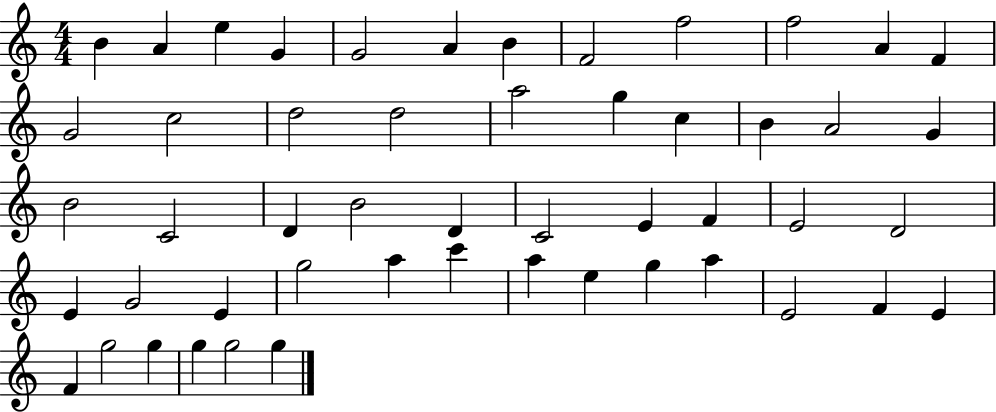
X:1
T:
M:4/4
L:1/8
K:C
B2 A2 e2 G2 | G4 A2 B2 | F4 f4 | f4 A2 F2 |
G4 c4 | d4 d4 | a4 g2 c2 | B2 A4 G2 |
B4 C4 | D2 B4 D2 | C4 E2 F2 | E4 D4 |
E2 G4 E2 | g4 a2 c'2 | a2 e2 g2 a2 | E4 F2 E2 |
F2 g4 g2 | g2 g4 g2 |]